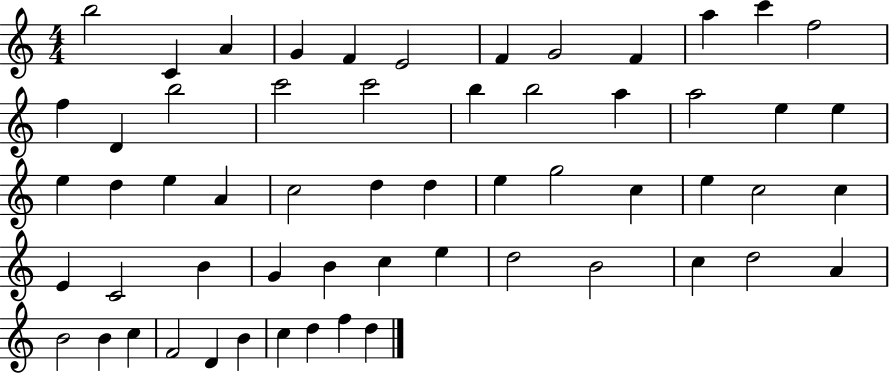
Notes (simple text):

B5/h C4/q A4/q G4/q F4/q E4/h F4/q G4/h F4/q A5/q C6/q F5/h F5/q D4/q B5/h C6/h C6/h B5/q B5/h A5/q A5/h E5/q E5/q E5/q D5/q E5/q A4/q C5/h D5/q D5/q E5/q G5/h C5/q E5/q C5/h C5/q E4/q C4/h B4/q G4/q B4/q C5/q E5/q D5/h B4/h C5/q D5/h A4/q B4/h B4/q C5/q F4/h D4/q B4/q C5/q D5/q F5/q D5/q